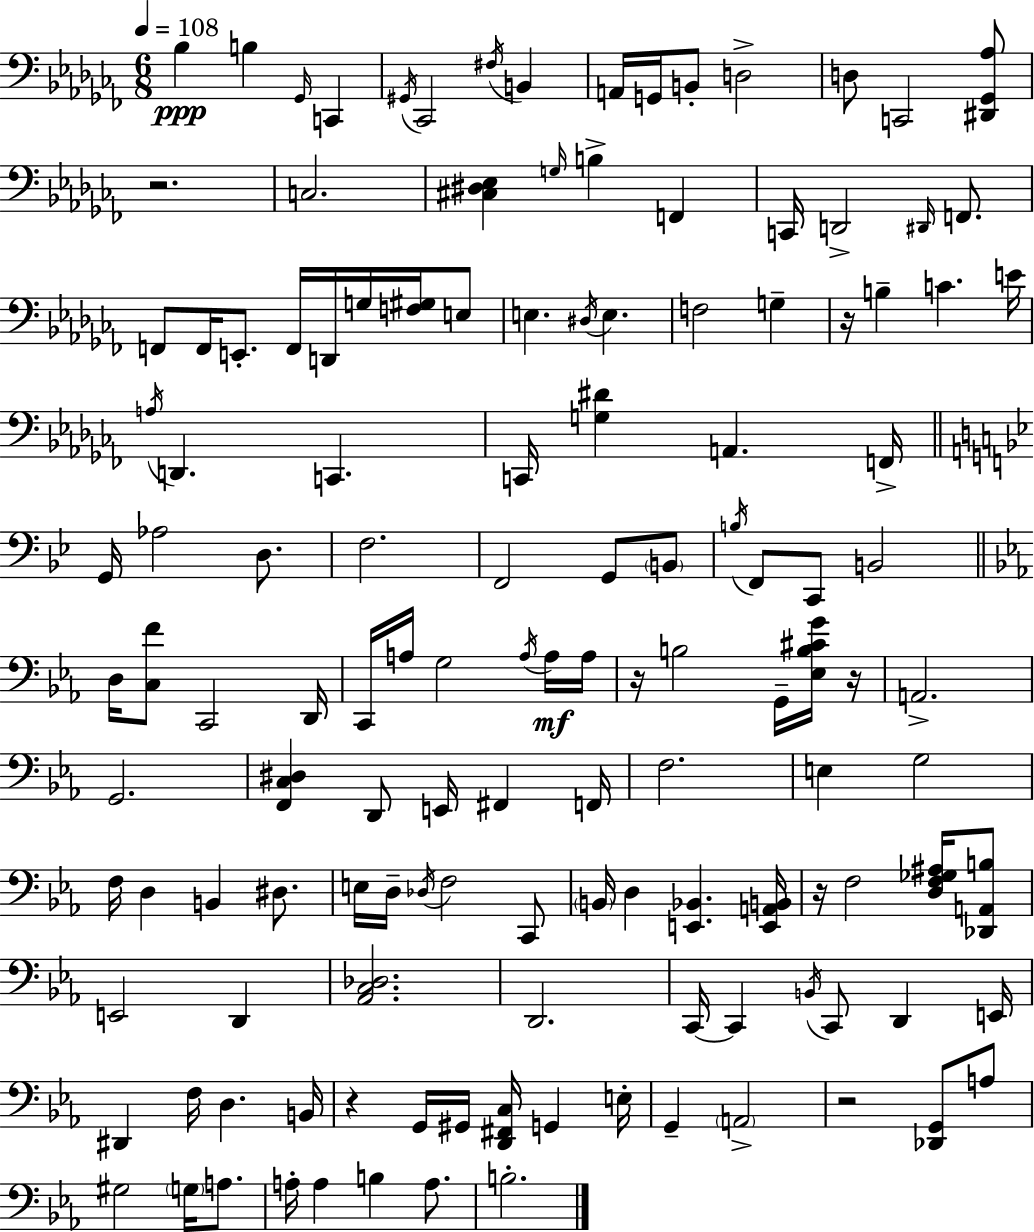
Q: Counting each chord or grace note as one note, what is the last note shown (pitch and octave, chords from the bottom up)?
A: B3